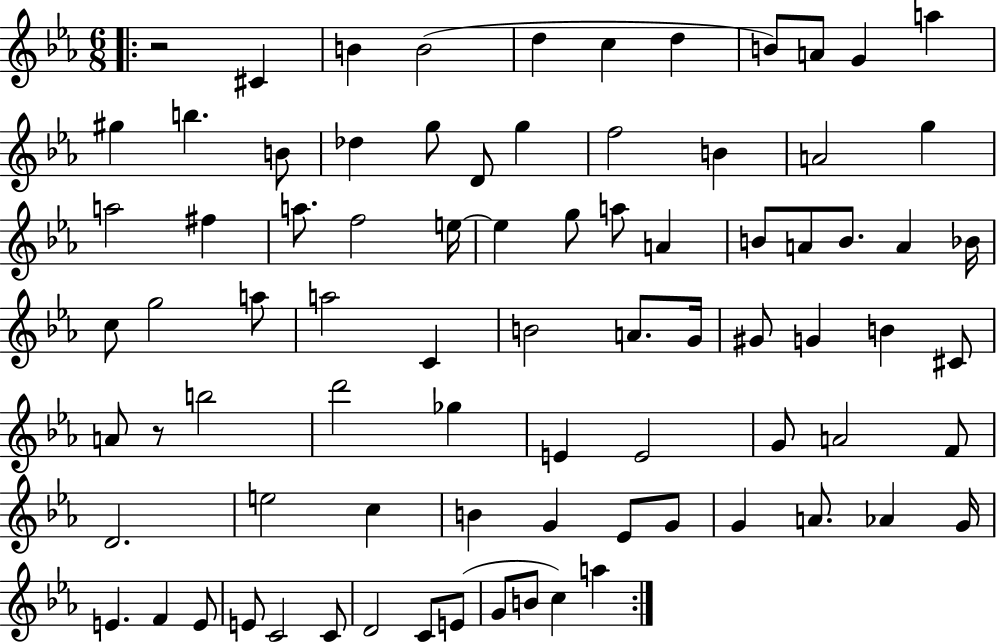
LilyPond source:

{
  \clef treble
  \numericTimeSignature
  \time 6/8
  \key ees \major
  \repeat volta 2 { \bar ".|:" r2 cis'4 | b'4 b'2( | d''4 c''4 d''4 | b'8) a'8 g'4 a''4 | \break gis''4 b''4. b'8 | des''4 g''8 d'8 g''4 | f''2 b'4 | a'2 g''4 | \break a''2 fis''4 | a''8. f''2 e''16~ | e''4 g''8 a''8 a'4 | b'8 a'8 b'8. a'4 bes'16 | \break c''8 g''2 a''8 | a''2 c'4 | b'2 a'8. g'16 | gis'8 g'4 b'4 cis'8 | \break a'8 r8 b''2 | d'''2 ges''4 | e'4 e'2 | g'8 a'2 f'8 | \break d'2. | e''2 c''4 | b'4 g'4 ees'8 g'8 | g'4 a'8. aes'4 g'16 | \break e'4. f'4 e'8 | e'8 c'2 c'8 | d'2 c'8 e'8( | g'8 b'8 c''4) a''4 | \break }
}